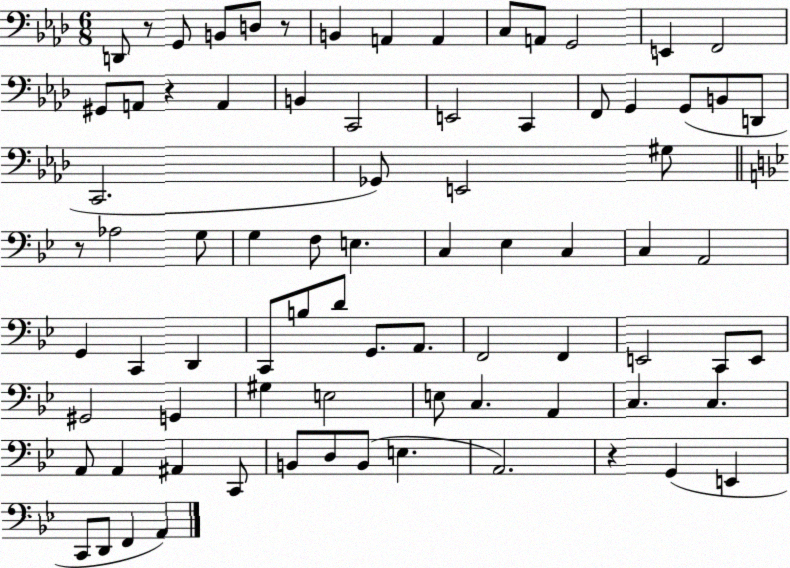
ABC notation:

X:1
T:
M:6/8
L:1/8
K:Ab clef=bass
=D,, z G,, =B,, =D, z | =B,,2 =A,,2 =A,,2 | C, =A,, G,,4 | =E,,2 F,,4 |
^G,, =A,, z2 =A,,2 | =B,,2 C,,4 | =E,,4 C,,2 | F,, G,,2 (G,, =B,, =D,, |
C,,6 | _G,,) =E,,4 ^G, ||
K:Bb clef=bass
z _A,4 G, | G,2 F, =E,3 | C,2 E,2 C,2 | C,2 A,,4 |
G,,2 C,,2 D,,2 | C,, =B, D G,,3/2 A,,3/2 | F,,4 F,,2 | =E,,4 C,, =E,, |
^G,,4 =G,,2 | ^G,2 =E,4 | =E, C,3 A,,2 | C,3 C,3 |
A,, A,,2 ^A,,2 C,, | =B,, D, (=B,, =E,3 | A,,6) | z2 (G,,2 =E,,2 |
C,, D,, F,,2 A,,2) |]